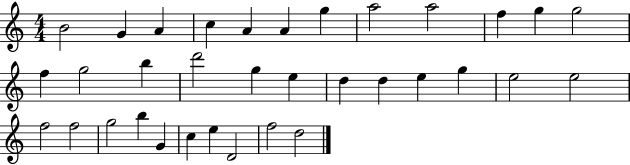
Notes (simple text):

B4/h G4/q A4/q C5/q A4/q A4/q G5/q A5/h A5/h F5/q G5/q G5/h F5/q G5/h B5/q D6/h G5/q E5/q D5/q D5/q E5/q G5/q E5/h E5/h F5/h F5/h G5/h B5/q G4/q C5/q E5/q D4/h F5/h D5/h